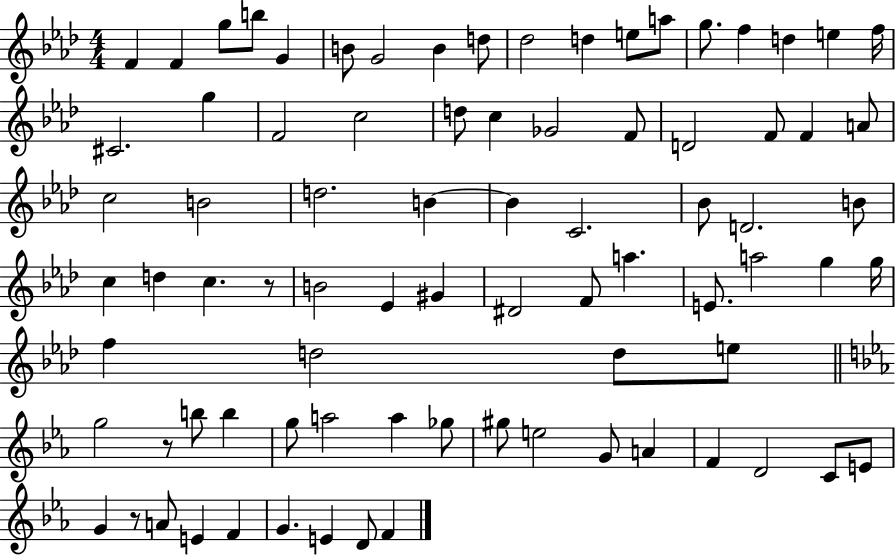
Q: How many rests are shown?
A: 3